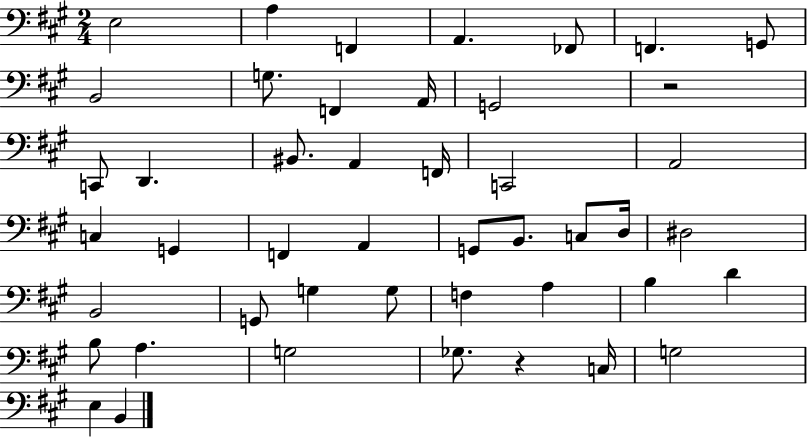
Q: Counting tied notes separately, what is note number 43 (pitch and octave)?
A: E3